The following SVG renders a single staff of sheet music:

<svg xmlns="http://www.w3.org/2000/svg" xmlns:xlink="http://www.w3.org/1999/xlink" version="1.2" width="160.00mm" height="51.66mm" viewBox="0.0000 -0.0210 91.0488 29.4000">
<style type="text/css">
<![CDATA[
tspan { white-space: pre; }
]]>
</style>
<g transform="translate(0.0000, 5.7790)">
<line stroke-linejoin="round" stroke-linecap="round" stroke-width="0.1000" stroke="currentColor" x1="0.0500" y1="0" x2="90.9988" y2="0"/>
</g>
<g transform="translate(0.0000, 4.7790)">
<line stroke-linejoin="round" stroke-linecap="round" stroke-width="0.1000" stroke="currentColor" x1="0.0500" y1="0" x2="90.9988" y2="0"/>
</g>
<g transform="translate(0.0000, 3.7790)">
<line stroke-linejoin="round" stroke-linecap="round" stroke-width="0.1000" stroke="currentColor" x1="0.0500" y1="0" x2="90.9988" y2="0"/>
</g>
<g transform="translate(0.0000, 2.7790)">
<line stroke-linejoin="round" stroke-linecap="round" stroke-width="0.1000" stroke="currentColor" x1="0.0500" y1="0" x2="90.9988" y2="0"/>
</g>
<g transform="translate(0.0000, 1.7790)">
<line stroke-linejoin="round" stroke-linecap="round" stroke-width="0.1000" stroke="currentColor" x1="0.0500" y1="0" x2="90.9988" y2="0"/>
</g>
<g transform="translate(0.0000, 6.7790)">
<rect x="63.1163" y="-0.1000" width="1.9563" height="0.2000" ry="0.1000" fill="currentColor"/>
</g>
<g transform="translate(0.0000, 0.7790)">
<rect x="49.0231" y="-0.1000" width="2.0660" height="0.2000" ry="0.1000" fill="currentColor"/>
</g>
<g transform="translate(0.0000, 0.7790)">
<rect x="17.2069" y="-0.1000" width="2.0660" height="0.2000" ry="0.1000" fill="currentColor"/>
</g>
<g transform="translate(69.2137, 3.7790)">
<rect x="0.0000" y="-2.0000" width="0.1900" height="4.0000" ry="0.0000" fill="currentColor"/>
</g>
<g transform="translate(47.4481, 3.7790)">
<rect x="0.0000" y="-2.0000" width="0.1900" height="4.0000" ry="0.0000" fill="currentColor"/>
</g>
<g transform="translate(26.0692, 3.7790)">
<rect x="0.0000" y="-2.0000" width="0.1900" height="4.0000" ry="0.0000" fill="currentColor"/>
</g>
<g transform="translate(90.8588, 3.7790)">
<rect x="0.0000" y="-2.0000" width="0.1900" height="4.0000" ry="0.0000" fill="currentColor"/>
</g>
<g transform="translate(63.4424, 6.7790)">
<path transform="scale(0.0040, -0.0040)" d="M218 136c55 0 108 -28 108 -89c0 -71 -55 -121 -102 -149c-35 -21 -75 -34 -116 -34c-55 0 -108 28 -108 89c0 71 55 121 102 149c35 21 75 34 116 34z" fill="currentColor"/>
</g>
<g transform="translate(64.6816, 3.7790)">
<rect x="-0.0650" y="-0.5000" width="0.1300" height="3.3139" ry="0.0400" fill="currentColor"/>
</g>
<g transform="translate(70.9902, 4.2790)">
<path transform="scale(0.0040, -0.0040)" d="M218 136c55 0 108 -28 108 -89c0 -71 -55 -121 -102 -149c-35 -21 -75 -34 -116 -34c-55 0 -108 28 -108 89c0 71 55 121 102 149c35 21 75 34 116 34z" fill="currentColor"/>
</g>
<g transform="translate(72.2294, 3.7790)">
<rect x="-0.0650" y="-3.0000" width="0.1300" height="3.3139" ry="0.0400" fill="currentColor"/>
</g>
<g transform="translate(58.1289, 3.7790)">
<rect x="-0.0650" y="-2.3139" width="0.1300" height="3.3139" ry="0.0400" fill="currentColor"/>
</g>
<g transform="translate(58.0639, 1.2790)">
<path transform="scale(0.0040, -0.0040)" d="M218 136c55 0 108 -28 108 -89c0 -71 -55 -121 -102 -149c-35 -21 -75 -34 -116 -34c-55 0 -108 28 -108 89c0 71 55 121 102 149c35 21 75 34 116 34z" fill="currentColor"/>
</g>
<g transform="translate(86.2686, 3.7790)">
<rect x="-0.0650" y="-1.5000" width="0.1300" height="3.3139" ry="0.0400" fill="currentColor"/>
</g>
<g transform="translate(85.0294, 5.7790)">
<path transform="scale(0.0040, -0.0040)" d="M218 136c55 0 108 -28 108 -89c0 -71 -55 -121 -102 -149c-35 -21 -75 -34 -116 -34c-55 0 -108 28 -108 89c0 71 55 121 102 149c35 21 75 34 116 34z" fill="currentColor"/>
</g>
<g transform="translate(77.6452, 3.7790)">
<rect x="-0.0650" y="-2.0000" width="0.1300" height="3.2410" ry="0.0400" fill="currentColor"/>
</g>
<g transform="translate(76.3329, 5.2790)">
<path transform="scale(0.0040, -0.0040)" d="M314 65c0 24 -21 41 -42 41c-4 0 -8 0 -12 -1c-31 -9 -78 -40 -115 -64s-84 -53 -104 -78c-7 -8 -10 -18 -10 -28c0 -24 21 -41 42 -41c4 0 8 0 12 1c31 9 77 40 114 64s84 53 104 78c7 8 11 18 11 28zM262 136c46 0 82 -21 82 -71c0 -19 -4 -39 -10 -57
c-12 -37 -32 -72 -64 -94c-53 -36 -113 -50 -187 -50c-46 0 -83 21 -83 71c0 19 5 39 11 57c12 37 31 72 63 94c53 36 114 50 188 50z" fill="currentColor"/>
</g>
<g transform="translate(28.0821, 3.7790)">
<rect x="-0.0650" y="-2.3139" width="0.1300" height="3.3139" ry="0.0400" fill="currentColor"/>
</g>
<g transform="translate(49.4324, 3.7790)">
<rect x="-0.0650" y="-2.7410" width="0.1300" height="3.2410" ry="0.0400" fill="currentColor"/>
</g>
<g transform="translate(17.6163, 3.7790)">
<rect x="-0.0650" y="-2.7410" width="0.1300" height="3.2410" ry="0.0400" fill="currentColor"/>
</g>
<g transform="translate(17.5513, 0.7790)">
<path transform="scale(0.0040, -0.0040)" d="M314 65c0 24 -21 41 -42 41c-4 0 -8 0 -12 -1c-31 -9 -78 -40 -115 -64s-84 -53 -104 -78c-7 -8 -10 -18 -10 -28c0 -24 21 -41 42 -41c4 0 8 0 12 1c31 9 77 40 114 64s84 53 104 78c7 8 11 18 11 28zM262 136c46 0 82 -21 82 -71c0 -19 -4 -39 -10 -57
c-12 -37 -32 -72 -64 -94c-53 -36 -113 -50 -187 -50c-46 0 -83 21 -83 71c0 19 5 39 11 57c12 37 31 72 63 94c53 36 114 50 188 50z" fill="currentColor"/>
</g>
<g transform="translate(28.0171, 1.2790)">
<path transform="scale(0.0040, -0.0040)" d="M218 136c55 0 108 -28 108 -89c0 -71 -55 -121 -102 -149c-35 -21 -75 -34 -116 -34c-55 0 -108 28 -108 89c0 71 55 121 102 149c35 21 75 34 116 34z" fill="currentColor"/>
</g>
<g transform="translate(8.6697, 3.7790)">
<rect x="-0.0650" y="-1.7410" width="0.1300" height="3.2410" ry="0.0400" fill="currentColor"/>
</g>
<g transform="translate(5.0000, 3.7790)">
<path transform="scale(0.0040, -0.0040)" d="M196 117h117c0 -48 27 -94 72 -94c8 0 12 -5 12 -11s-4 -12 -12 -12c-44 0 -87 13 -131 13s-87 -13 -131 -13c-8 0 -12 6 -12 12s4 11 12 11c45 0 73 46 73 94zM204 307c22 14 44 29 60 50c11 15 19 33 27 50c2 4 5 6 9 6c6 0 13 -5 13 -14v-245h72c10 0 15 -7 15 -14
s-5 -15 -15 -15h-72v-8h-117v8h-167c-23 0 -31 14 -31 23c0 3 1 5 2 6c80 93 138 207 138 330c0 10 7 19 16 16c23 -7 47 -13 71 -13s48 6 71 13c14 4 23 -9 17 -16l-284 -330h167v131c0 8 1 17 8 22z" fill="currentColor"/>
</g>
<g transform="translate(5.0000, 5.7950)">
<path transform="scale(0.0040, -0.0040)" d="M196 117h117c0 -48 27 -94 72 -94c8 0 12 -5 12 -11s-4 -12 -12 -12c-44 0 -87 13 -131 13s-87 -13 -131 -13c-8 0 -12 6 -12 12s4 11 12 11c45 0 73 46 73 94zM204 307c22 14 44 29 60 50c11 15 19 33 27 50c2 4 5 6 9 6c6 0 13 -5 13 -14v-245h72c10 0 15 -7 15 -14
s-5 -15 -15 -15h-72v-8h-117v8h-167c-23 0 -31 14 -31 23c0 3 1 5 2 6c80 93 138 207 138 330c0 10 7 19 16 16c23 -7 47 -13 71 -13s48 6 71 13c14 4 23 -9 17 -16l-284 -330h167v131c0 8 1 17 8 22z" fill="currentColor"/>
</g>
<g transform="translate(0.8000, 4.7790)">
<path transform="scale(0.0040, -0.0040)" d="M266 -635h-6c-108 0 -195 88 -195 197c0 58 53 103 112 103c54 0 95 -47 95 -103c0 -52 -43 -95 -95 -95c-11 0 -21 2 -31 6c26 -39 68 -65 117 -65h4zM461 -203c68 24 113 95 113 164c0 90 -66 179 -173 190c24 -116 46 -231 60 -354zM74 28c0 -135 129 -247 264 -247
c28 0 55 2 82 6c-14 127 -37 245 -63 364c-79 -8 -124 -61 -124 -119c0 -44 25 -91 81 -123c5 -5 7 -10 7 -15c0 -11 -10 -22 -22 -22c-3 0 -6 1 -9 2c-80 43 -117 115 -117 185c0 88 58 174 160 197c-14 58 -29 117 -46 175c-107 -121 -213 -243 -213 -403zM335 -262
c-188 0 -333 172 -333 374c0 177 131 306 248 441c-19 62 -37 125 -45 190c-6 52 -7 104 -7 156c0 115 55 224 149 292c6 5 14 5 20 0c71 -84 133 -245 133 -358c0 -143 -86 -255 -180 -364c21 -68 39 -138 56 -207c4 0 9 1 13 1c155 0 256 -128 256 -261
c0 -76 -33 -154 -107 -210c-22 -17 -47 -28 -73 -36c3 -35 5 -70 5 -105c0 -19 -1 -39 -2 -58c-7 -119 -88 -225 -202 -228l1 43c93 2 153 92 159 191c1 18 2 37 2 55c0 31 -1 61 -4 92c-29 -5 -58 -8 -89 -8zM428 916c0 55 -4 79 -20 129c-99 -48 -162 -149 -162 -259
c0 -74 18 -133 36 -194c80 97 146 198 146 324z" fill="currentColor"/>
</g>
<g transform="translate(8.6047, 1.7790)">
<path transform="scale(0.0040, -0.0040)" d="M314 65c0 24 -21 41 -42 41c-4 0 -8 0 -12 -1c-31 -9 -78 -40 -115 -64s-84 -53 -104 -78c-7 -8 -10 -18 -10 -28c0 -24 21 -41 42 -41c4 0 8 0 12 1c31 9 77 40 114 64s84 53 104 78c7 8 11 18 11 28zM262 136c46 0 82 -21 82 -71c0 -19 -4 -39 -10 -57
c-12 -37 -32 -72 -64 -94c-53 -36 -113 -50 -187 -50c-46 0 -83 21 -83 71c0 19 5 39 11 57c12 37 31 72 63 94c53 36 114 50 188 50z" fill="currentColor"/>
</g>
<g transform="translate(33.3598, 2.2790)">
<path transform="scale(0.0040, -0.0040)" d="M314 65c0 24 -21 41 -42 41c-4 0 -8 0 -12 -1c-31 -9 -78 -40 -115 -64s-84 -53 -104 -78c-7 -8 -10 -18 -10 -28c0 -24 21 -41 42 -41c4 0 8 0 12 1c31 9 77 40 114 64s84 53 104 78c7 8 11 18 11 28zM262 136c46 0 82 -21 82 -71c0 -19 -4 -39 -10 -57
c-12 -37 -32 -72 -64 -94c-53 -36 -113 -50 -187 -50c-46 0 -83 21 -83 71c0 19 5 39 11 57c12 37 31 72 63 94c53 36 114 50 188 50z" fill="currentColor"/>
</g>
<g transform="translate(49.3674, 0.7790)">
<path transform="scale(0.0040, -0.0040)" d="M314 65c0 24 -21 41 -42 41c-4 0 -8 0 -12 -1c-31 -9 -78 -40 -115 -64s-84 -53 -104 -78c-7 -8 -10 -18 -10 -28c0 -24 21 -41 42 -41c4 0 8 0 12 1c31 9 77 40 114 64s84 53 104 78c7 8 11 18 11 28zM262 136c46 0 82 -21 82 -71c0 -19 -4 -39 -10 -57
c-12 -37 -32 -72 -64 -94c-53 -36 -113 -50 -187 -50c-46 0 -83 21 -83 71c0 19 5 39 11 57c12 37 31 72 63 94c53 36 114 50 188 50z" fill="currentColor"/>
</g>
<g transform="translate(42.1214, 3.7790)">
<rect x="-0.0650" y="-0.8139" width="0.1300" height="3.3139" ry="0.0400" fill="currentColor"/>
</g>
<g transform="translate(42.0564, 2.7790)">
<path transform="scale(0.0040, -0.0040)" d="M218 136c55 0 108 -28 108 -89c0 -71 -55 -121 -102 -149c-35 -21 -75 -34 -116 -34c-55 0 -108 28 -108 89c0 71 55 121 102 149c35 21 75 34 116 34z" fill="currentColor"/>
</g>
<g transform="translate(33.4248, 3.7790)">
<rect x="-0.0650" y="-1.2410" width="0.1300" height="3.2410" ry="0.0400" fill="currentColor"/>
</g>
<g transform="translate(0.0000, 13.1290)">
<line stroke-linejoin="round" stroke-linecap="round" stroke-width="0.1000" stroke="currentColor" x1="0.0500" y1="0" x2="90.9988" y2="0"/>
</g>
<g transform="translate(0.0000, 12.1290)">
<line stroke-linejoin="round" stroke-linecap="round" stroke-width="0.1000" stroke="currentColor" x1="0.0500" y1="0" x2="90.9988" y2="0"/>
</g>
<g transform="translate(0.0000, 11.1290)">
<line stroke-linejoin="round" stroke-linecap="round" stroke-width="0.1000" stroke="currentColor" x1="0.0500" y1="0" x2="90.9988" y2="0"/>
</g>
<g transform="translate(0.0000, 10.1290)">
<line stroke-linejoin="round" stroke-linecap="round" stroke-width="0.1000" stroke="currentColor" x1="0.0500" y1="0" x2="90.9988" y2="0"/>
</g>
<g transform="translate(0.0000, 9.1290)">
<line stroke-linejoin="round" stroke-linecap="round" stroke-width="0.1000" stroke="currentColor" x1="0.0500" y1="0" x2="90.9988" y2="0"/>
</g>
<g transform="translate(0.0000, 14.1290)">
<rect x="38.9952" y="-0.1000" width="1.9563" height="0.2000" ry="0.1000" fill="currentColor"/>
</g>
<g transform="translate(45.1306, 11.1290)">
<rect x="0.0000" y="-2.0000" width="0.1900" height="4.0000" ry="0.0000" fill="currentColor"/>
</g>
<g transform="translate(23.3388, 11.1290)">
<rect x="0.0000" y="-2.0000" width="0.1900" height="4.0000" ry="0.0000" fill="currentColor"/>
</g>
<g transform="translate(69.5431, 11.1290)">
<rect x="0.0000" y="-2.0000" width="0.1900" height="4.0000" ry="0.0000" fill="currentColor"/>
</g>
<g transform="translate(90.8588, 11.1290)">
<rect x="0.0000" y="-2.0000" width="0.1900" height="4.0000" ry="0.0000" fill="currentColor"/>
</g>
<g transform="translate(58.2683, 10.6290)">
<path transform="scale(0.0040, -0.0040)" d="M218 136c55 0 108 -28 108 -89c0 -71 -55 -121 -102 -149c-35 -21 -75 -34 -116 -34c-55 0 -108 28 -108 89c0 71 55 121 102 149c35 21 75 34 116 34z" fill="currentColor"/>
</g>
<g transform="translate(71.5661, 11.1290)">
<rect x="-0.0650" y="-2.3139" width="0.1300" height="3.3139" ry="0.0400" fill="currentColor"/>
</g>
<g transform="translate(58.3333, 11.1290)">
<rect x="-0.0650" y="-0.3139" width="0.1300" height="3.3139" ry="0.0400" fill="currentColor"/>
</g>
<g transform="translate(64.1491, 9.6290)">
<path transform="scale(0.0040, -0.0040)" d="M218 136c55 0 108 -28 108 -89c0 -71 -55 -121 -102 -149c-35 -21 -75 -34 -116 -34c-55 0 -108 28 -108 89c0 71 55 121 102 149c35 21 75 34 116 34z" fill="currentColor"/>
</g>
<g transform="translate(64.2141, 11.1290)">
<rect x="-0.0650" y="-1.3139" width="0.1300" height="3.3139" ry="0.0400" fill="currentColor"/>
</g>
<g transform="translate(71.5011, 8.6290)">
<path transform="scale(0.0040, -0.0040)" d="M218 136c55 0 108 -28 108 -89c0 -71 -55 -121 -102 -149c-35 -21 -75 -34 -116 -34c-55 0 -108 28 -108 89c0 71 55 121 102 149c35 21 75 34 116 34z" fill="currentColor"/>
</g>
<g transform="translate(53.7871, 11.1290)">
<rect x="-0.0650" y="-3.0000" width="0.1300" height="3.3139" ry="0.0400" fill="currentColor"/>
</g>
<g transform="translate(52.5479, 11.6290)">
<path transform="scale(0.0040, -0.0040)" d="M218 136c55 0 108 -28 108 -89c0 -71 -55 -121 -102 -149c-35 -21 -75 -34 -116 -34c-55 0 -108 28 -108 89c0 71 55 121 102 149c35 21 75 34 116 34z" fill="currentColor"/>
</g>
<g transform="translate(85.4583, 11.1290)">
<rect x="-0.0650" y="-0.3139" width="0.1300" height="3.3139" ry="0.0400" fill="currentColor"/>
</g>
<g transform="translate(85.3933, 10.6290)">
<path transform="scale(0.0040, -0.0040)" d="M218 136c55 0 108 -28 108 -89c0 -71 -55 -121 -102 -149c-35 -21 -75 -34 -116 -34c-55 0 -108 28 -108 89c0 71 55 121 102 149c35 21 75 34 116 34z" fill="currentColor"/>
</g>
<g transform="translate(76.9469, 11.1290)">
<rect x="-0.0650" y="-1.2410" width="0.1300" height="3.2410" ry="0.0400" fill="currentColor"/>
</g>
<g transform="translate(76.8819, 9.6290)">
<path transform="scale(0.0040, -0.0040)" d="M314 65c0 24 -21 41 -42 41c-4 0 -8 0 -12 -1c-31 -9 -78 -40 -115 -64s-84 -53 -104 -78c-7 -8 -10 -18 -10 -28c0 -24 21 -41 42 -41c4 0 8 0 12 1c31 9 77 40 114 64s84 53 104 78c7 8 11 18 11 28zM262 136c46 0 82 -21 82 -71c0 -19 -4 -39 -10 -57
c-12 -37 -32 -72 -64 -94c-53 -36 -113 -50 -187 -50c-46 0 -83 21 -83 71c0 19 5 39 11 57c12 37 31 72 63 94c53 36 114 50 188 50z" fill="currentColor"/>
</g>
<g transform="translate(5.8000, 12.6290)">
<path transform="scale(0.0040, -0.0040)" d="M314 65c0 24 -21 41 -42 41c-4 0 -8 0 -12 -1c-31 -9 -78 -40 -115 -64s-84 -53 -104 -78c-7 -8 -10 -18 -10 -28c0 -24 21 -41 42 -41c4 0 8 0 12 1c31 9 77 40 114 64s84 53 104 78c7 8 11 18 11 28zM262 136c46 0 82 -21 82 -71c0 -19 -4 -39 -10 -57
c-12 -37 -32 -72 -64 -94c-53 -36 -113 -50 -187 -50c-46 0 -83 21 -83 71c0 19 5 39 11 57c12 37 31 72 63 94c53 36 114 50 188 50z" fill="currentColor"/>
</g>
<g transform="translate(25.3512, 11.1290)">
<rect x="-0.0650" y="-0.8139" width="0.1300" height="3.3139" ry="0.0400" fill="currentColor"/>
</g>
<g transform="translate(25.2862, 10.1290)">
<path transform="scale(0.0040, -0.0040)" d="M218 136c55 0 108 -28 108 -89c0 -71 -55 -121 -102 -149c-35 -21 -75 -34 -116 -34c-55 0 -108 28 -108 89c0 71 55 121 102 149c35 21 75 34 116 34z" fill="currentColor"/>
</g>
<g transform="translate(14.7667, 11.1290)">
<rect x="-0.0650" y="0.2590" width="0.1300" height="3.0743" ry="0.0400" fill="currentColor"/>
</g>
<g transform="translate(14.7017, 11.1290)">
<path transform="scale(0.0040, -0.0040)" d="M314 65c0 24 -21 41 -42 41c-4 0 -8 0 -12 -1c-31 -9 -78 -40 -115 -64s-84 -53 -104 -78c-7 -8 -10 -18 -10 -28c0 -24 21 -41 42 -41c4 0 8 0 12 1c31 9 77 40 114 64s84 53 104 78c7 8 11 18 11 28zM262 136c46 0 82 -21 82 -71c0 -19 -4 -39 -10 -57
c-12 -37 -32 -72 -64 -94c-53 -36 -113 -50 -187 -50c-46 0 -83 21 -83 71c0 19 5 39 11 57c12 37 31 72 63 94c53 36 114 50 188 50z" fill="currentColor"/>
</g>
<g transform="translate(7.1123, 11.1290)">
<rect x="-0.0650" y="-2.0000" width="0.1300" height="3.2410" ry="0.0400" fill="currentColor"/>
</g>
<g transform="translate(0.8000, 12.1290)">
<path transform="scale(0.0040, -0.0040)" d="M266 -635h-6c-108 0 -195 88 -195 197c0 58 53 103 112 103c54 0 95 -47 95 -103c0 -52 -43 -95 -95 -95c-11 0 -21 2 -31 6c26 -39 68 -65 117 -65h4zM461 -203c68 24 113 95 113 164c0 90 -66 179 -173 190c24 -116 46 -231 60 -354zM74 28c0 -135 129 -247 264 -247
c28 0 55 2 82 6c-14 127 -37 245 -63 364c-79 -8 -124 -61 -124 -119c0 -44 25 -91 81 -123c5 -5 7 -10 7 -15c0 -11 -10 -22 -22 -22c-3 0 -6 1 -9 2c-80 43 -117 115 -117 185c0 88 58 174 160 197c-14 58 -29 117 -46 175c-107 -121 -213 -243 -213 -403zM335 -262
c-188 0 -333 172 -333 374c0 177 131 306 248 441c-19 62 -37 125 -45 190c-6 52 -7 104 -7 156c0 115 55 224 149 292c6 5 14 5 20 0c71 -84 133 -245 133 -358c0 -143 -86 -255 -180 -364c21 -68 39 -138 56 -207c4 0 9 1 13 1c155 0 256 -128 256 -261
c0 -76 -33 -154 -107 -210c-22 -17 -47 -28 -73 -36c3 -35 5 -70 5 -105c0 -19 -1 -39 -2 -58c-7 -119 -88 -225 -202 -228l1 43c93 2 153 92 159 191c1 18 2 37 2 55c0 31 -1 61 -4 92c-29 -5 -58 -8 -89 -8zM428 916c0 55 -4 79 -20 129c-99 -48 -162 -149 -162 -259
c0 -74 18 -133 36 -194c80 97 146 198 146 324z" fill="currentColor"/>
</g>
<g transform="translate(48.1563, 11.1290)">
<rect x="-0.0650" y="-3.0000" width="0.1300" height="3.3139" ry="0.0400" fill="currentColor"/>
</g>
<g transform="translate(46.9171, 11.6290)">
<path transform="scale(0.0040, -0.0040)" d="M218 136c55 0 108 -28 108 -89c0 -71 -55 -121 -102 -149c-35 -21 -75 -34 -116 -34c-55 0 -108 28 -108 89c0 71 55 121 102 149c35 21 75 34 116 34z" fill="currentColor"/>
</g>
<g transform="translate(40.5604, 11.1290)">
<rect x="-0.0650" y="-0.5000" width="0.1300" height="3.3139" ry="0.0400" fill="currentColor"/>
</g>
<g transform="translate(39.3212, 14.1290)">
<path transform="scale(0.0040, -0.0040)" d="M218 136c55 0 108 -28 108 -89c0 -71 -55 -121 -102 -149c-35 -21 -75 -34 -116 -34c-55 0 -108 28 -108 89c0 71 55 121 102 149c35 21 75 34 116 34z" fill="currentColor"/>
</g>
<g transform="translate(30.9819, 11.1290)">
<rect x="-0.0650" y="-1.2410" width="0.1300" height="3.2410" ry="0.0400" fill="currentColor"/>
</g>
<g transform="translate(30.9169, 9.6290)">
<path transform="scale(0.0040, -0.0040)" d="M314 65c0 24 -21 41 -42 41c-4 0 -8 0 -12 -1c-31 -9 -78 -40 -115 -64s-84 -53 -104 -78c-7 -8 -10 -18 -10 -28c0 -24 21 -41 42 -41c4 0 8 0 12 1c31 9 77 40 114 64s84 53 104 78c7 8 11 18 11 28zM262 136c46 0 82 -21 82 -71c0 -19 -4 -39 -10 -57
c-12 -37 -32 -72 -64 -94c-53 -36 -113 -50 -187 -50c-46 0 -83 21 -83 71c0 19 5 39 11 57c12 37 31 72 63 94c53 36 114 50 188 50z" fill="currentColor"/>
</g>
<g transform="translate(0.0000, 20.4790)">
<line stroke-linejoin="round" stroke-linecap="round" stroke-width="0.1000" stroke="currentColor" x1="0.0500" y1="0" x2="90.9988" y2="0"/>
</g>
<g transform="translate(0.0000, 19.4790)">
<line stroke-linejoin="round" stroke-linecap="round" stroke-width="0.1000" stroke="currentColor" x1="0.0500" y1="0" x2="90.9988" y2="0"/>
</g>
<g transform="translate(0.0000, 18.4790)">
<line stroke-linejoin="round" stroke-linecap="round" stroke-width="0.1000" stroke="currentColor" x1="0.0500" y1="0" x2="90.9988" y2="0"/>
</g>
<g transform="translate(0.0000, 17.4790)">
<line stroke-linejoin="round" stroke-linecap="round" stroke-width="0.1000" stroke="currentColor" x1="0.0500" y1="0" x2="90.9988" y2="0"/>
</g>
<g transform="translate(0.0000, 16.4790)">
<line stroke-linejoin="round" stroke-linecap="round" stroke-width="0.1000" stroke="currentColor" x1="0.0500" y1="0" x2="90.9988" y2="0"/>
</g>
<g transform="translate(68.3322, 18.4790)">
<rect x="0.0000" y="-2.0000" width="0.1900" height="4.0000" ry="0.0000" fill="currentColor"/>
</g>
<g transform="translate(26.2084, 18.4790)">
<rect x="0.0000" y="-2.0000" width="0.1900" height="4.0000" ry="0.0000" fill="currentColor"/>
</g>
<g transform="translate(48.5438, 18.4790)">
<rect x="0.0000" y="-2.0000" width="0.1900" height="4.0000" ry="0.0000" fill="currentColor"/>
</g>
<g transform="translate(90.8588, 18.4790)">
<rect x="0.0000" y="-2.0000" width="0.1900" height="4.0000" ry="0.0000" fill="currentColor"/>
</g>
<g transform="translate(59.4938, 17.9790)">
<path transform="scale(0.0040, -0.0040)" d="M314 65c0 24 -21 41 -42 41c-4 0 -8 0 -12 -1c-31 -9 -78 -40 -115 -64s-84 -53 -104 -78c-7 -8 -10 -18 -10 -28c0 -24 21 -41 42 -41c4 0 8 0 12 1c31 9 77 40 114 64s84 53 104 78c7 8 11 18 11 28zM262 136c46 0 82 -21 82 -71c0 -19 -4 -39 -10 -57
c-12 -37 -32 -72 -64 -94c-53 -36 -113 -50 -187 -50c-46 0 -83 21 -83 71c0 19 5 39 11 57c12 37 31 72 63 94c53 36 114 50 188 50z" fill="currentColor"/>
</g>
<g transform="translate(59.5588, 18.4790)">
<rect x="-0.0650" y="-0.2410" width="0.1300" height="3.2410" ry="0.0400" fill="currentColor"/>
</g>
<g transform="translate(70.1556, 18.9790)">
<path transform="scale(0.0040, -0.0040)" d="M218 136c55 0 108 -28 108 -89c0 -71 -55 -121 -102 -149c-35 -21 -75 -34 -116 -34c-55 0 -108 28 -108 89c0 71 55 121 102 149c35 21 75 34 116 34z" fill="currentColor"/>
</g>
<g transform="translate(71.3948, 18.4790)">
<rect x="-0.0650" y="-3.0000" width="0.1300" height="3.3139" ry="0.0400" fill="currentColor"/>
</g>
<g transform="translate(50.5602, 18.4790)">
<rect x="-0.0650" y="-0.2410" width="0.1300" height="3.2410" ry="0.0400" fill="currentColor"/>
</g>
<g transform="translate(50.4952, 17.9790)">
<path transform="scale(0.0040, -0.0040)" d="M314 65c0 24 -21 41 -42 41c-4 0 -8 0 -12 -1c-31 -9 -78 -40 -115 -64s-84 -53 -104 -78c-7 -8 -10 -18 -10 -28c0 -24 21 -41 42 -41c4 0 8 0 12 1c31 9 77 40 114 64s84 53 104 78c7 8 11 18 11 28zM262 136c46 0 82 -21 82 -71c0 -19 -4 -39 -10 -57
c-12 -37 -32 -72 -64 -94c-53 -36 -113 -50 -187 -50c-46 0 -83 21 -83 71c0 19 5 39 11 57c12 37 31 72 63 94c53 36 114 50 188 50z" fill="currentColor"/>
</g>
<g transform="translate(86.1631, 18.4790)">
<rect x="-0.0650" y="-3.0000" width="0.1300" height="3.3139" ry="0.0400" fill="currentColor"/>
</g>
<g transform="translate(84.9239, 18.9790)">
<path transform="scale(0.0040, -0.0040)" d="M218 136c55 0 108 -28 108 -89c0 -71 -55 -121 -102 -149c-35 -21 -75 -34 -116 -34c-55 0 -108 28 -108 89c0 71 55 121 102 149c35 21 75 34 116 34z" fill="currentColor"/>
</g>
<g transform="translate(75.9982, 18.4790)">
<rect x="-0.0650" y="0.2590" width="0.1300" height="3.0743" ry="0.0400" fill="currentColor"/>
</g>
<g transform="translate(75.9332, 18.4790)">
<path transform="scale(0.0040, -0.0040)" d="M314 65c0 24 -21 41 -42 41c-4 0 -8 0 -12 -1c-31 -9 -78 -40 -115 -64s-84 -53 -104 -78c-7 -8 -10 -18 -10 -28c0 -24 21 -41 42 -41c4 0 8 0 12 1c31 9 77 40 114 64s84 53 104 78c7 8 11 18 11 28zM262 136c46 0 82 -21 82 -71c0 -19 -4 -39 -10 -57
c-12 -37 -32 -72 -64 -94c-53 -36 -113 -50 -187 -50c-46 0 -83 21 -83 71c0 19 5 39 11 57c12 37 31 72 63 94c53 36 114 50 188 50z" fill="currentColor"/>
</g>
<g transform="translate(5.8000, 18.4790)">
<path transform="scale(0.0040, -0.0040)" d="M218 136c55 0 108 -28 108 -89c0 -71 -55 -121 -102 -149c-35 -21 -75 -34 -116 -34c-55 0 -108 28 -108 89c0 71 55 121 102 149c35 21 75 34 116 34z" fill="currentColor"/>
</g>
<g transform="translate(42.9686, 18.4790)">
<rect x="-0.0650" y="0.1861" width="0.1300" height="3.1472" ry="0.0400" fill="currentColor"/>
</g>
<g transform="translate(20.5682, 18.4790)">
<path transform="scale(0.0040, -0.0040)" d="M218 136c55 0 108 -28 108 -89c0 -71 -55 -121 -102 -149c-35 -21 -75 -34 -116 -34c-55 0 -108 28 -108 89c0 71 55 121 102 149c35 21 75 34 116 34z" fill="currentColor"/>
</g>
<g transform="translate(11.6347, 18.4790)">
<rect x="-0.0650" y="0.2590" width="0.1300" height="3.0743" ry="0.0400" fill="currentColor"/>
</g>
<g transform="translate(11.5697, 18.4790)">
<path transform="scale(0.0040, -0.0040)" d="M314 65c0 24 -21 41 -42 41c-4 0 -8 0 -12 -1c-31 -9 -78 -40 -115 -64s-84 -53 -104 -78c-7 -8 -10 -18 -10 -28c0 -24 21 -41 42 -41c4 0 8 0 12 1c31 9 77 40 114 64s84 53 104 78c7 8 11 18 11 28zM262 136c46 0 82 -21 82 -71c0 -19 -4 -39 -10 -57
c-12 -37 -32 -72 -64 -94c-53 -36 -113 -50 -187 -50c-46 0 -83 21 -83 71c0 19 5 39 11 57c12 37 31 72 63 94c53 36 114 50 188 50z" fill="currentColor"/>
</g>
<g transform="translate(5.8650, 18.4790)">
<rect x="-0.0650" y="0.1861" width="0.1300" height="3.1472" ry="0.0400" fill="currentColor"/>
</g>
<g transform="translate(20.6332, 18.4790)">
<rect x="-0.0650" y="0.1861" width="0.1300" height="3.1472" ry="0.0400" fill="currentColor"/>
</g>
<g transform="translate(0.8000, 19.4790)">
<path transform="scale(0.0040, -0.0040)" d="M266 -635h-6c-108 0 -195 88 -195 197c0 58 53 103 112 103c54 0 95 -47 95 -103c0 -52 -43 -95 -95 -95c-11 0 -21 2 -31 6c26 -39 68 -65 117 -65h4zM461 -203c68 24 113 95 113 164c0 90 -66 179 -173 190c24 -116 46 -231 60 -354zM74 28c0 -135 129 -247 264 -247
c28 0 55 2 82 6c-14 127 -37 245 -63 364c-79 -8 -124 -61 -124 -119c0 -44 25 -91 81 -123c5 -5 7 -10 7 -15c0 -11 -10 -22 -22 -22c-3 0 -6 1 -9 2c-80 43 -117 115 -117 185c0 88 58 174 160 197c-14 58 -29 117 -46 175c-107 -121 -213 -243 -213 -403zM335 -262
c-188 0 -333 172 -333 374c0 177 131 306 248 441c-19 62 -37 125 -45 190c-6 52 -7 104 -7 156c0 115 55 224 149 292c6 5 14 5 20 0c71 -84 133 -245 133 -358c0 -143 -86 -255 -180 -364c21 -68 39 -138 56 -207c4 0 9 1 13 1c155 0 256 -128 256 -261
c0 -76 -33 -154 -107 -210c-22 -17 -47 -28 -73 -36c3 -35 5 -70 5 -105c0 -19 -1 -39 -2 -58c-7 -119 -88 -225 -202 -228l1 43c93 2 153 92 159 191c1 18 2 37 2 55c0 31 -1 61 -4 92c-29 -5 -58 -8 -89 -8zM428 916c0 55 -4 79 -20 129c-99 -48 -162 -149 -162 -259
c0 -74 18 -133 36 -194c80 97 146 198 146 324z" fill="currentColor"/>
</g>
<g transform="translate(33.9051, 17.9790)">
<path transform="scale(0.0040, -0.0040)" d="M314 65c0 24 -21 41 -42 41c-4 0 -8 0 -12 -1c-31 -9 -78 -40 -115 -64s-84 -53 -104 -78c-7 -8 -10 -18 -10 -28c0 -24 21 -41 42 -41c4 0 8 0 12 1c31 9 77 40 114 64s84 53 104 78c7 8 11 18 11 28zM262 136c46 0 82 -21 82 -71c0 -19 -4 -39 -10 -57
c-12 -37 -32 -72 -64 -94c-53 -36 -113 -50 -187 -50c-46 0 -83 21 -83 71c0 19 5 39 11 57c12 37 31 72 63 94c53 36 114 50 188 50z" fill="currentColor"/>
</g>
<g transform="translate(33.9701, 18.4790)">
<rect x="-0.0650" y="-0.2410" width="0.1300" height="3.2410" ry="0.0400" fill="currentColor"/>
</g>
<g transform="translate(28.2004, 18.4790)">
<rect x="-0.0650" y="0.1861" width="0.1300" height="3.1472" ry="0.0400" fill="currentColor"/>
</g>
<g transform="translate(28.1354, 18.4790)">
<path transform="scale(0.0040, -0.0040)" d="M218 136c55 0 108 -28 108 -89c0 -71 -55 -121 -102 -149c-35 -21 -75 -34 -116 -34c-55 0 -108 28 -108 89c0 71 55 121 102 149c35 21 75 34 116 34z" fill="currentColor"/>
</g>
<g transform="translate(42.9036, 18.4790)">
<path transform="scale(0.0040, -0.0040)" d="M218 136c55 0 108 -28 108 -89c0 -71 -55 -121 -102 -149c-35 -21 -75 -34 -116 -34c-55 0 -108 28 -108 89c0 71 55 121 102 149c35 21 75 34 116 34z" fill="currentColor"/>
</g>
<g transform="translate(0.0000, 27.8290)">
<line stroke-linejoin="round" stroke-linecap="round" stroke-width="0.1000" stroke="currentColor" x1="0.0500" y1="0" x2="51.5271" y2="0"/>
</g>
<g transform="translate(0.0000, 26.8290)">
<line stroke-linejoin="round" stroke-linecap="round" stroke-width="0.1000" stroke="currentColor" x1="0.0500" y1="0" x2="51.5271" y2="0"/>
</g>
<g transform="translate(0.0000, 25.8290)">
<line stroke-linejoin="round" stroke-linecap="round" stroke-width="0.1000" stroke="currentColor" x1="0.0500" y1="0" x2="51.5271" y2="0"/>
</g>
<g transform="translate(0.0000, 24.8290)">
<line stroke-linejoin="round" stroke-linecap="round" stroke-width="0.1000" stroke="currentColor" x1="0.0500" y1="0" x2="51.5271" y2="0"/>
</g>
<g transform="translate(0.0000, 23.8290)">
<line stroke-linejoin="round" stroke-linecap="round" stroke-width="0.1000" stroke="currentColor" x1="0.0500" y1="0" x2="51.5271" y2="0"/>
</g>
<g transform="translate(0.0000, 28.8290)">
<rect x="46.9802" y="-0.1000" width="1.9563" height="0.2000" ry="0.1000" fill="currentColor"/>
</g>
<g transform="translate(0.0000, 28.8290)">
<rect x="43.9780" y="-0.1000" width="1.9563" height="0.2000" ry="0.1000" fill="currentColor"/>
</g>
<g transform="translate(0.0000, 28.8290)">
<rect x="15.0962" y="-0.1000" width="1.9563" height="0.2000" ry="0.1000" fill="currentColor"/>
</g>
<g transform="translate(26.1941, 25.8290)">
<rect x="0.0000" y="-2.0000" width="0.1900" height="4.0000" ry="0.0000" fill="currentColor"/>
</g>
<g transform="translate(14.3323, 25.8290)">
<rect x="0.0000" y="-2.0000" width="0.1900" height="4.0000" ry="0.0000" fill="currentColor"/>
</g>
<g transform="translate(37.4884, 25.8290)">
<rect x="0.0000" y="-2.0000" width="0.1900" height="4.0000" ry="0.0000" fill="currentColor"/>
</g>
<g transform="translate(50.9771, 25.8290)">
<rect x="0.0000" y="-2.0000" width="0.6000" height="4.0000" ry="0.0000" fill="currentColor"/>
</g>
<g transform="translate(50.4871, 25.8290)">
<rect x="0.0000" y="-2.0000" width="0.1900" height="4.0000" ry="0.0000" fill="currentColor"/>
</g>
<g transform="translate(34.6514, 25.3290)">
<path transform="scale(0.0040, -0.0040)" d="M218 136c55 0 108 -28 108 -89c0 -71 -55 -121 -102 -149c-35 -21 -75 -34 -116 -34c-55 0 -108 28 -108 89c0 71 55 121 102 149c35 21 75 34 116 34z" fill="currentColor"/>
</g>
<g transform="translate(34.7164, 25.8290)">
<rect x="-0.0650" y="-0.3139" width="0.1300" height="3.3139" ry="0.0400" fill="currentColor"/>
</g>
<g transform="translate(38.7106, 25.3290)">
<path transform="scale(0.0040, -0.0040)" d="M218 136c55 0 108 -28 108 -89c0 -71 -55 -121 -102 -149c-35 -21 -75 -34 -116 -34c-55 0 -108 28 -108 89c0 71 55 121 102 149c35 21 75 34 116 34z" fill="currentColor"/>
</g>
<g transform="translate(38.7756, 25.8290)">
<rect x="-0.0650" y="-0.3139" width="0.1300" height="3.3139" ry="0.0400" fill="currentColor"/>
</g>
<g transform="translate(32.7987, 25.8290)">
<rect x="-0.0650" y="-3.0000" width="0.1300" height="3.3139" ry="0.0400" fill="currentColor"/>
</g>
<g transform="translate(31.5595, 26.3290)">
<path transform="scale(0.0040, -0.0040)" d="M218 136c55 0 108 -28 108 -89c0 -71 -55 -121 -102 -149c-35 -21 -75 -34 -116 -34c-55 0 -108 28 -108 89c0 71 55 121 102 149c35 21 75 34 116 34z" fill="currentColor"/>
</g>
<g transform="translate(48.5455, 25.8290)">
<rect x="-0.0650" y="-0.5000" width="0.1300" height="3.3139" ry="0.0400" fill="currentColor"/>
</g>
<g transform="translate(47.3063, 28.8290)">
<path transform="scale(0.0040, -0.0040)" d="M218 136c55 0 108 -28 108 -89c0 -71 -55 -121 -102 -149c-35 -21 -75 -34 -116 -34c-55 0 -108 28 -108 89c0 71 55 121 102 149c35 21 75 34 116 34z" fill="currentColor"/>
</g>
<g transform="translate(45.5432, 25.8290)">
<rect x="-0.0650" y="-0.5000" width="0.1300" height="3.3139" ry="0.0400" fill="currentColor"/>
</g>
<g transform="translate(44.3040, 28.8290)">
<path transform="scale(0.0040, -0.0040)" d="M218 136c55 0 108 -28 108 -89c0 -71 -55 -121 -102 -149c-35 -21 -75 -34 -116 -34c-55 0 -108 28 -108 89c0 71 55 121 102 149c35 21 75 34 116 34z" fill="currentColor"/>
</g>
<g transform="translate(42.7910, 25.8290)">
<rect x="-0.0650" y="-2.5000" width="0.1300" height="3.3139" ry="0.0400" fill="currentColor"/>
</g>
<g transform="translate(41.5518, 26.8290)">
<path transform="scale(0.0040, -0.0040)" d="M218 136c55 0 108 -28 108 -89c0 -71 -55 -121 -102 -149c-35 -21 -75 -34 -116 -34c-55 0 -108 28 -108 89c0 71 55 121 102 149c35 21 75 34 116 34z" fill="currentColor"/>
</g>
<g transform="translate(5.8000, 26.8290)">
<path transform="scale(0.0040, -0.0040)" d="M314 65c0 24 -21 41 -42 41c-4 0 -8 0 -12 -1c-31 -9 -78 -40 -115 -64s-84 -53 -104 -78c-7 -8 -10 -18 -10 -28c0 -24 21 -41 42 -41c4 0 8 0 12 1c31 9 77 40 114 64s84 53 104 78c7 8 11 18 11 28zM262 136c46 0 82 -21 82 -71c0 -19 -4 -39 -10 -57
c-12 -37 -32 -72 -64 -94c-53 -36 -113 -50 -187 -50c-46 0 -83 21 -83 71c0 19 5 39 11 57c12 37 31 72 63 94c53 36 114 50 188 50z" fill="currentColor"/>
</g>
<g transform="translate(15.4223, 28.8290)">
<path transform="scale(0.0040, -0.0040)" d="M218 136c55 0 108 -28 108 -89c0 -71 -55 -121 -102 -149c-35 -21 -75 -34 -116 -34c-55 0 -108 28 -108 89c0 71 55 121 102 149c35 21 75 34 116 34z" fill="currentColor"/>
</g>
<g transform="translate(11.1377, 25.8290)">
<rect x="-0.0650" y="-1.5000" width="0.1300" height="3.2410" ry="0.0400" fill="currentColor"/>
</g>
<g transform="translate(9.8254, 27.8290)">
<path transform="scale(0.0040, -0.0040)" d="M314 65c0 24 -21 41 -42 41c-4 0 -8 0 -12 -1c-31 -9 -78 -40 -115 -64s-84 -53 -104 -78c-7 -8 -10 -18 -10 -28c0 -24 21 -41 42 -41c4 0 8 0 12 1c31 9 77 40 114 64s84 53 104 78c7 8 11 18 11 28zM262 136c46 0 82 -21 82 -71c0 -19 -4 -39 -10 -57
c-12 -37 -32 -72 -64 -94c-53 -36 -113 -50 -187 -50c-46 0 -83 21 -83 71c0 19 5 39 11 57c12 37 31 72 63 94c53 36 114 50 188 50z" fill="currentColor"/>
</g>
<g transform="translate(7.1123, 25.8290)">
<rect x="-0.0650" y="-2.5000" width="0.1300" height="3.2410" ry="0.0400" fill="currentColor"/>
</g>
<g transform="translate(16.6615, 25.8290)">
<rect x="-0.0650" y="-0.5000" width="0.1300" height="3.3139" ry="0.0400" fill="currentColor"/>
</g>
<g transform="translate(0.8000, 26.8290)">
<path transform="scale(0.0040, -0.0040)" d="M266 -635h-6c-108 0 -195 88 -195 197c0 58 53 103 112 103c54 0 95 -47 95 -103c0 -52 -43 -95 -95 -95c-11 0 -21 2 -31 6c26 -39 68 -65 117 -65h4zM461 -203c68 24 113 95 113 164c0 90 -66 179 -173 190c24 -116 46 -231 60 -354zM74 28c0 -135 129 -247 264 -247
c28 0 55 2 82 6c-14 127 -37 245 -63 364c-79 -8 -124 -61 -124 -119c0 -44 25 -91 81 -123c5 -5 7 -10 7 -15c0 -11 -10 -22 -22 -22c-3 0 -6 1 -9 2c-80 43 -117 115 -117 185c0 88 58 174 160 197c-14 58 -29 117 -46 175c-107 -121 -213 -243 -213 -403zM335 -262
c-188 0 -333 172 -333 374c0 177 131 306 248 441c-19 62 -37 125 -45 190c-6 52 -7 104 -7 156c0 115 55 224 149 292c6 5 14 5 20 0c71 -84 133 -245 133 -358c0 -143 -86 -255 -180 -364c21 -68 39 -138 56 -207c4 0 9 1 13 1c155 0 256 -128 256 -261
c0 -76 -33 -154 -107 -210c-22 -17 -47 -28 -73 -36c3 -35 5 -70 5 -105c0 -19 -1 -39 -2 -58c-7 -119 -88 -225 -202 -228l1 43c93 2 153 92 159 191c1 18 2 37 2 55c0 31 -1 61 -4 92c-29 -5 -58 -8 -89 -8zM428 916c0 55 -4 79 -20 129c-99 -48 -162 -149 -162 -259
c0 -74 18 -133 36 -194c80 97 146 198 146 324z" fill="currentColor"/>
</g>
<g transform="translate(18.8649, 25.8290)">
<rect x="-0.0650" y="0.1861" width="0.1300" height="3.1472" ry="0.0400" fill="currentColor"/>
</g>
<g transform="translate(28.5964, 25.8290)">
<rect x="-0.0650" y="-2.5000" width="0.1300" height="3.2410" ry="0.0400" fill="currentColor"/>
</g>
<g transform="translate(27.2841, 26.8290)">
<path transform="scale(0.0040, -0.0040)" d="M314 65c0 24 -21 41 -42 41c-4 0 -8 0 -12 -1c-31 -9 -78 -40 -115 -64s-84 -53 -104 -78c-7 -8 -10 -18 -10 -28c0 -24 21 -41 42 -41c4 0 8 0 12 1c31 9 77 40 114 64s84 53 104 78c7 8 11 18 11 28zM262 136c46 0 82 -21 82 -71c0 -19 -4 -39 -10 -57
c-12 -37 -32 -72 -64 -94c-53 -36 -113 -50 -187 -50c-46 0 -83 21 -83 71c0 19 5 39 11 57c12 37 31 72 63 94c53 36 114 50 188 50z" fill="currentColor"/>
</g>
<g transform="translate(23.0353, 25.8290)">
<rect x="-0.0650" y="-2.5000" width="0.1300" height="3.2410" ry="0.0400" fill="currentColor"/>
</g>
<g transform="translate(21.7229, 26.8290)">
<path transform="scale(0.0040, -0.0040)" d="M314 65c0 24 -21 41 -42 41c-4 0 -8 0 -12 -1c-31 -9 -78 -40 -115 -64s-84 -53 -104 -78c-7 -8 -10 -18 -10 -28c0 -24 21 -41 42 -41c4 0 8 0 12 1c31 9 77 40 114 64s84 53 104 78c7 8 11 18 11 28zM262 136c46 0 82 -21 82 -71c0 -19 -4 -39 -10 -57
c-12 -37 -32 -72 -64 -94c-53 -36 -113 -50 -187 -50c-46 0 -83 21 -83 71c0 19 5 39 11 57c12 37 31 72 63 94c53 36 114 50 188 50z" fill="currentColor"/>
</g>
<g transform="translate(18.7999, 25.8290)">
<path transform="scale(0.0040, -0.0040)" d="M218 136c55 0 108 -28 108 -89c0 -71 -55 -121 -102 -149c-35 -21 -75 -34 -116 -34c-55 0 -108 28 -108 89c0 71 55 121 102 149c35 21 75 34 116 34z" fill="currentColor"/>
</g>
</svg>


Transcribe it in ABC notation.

X:1
T:
M:4/4
L:1/8
K:C
f4 a4 | g2 e4 d2 | a4 g2 C2 | A2 F4 E2 |
F4 B4 | d2 e4 C2 | A2 A2 c2 e2 | g2 e4 c2 |
B2 B4 B2 | B2 c4 B2 | c4 c4 | A2 B4 A2 |
G4 E4 | C2 B2 G4 | G4 A2 c2 | c2 G2 C2 C2 |]